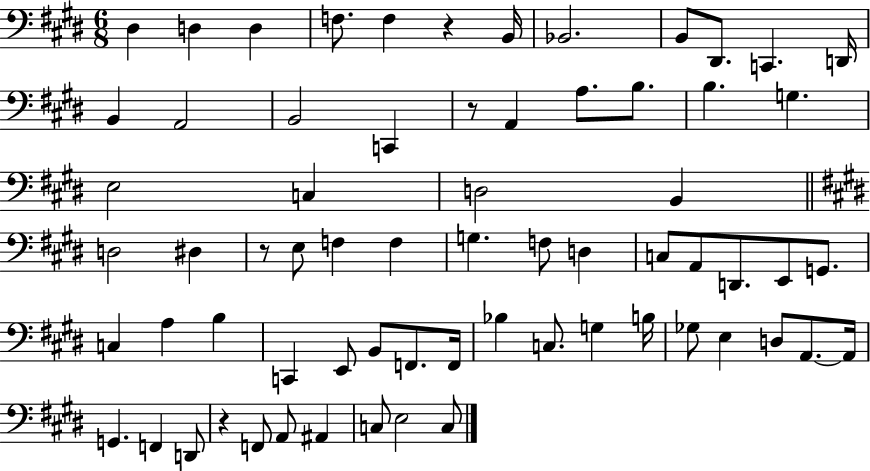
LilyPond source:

{
  \clef bass
  \numericTimeSignature
  \time 6/8
  \key e \major
  dis4 d4 d4 | f8. f4 r4 b,16 | bes,2. | b,8 dis,8. c,4. d,16 | \break b,4 a,2 | b,2 c,4 | r8 a,4 a8. b8. | b4. g4. | \break e2 c4 | d2 b,4 | \bar "||" \break \key e \major d2 dis4 | r8 e8 f4 f4 | g4. f8 d4 | c8 a,8 d,8. e,8 g,8. | \break c4 a4 b4 | c,4 e,8 b,8 f,8. f,16 | bes4 c8. g4 b16 | ges8 e4 d8 a,8.~ a,16 | \break g,4. f,4 d,8 | r4 f,8 a,8 ais,4 | c8 e2 c8 | \bar "|."
}